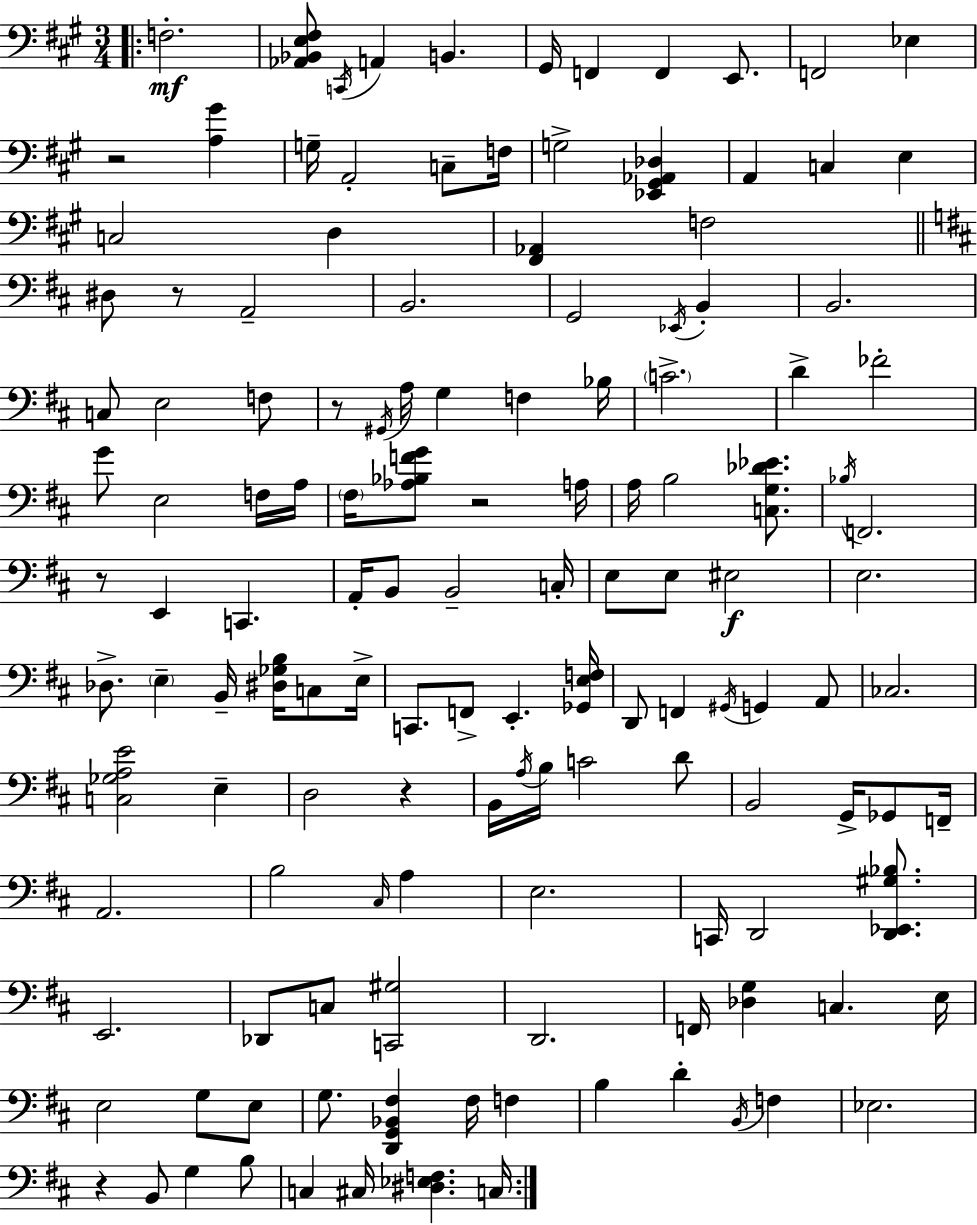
{
  \clef bass
  \numericTimeSignature
  \time 3/4
  \key a \major
  \repeat volta 2 { \bar ".|:" f2.-.\mf | <aes, bes, e fis>8 \acciaccatura { c,16 } a,4 b,4. | gis,16 f,4 f,4 e,8. | f,2 ees4 | \break r2 <a gis'>4 | g16-- a,2-. c8-- f16 | g2-> <ees, gis, aes, des>4 | a,4 c4 e4 | \break c2 d4 | <fis, aes,>4 f2 | \bar "||" \break \key b \minor dis8 r8 a,2-- | b,2. | g,2 \acciaccatura { ees,16 } b,4-. | b,2. | \break c8 e2 f8 | r8 \acciaccatura { gis,16 } a16 g4 f4 bes16 | \parenthesize c'2.-> | d'4-> fes'2-. | \break g'8 e2 f16 a16 | \parenthesize fis16 <aes bes f' g'>8 r2 a16 | a16 b2 <c g des' ees'>8. | \acciaccatura { bes16 } f,2. | \break r8 e,4 c,4. | a,16-. b,8 b,2-- c16-. | e8 e8 eis2\f | e2. | \break des8.-> \parenthesize e4-- b,16-- <dis ges b>16 c8 e16-> | c,8. f,8-> e,4.-. <ges, e f>16 | d,8 f,4 \acciaccatura { gis,16 } g,4 a,8 | ces2. | \break <c ges a e'>2 e4-- | d2 r4 | b,16 \acciaccatura { a16 } b16 c'2 d'8 | b,2 g,16-> ges,8 f,16-- | \break a,2. | b2 \grace { cis16 } a4 | e2. | c,16 d,2 <d, ees, gis bes>8. | \break e,2. | des,8 c8 <c, gis>2 | d,2. | f,16 <des g>4 c4. e16 | \break e2 g8 e8 | g8. <d, g, bes, fis>4 fis16 f4 | b4 d'4-. \acciaccatura { b,16 } f4 | ees2. | \break r4 b,8 g4 b8 | c4 cis16 <dis ees f>4. c16 | }
}